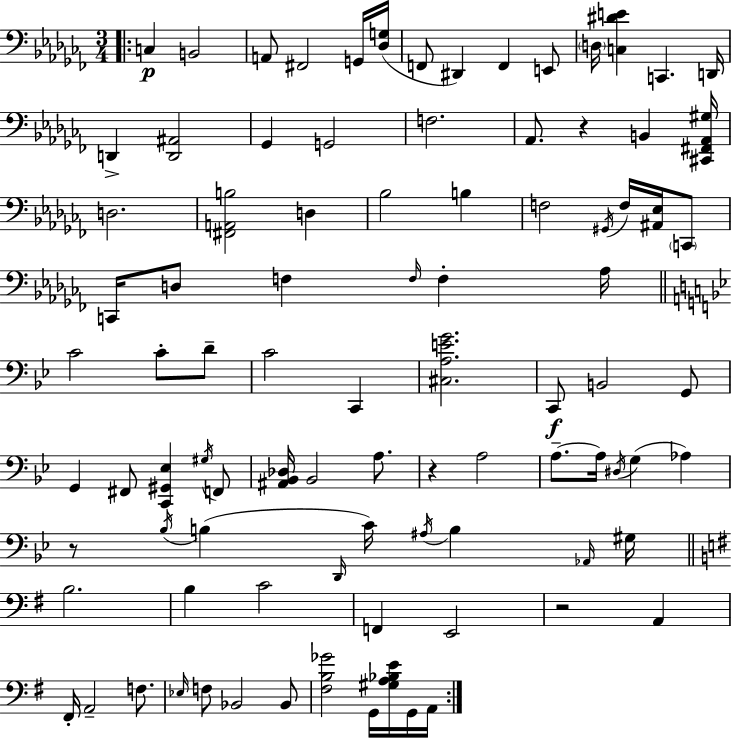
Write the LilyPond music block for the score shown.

{
  \clef bass
  \numericTimeSignature
  \time 3/4
  \key aes \minor
  \repeat volta 2 { \bar ".|:" c4\p b,2 | a,8 fis,2 g,16 <des g>16( | f,8 dis,4) f,4 e,8 | \parenthesize d16 <c dis' e'>4 c,4. d,16 | \break d,4-> <d, ais,>2 | ges,4 g,2 | f2. | aes,8. r4 b,4 <cis, fis, aes, gis>16 | \break d2. | <fis, a, b>2 d4 | bes2 b4 | f2 \acciaccatura { gis,16 } f16 <ais, ees>16 \parenthesize c,8 | \break c,16 d8 f4 \grace { f16 } f4-. aes16 | \bar "||" \break \key bes \major c'2 c'8-. d'8-- | c'2 c,4 | <cis a e' g'>2. | c,8\f b,2 g,8 | \break g,4 fis,8 <c, gis, ees>4 \acciaccatura { gis16 } f,8 | <ais, bes, des>16 bes,2 a8. | r4 a2 | a8.--~ a16 \acciaccatura { dis16 }( g4 aes4) | \break r8 \acciaccatura { bes16 }( b4 \grace { d,16 } c'16) \acciaccatura { ais16 } b4 \grace { aes,16 } gis16 | \bar "||" \break \key g \major b2. | b4 c'2 | f,4 e,2 | r2 a,4 | \break fis,16-. a,2-- f8. | \grace { ees16 } f8 bes,2 bes,8 | <fis b ges'>2 g,16 <gis a bes e'>16 g,16 a,16 | }
}